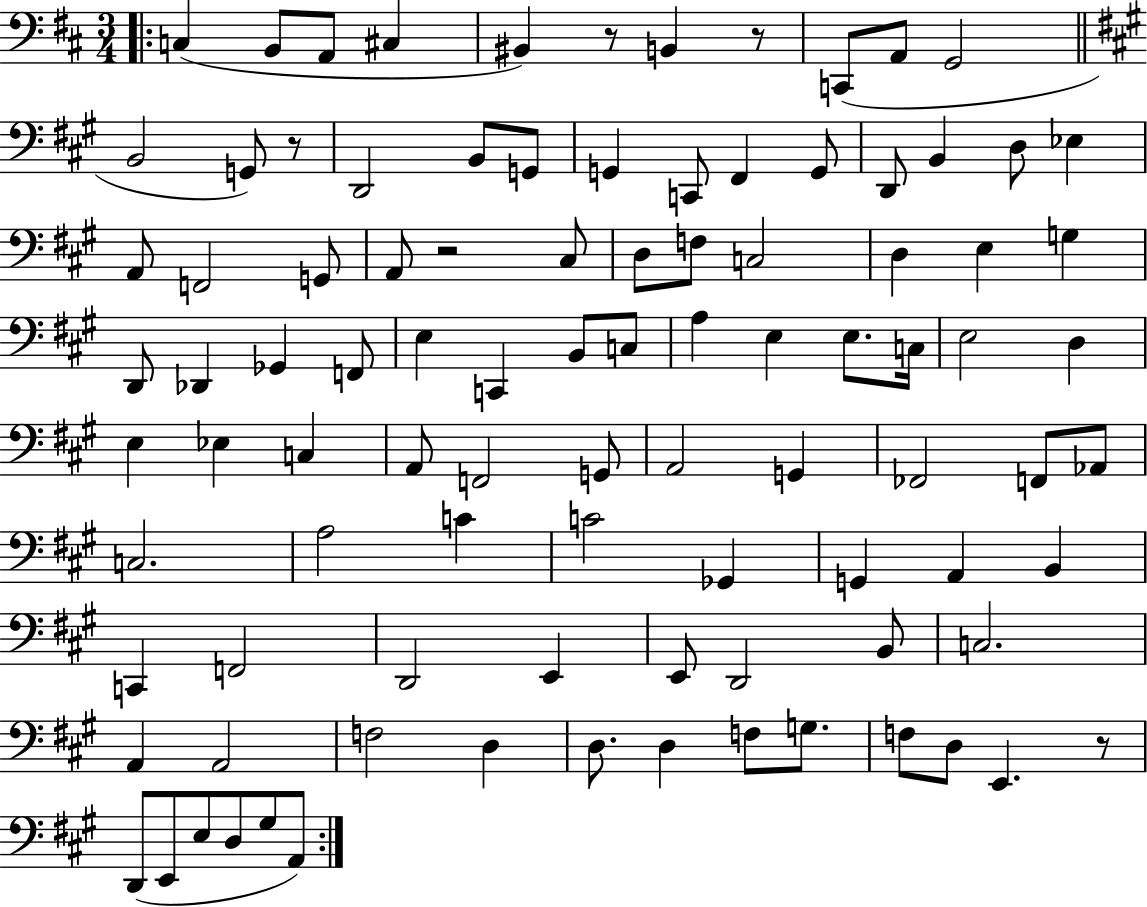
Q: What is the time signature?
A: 3/4